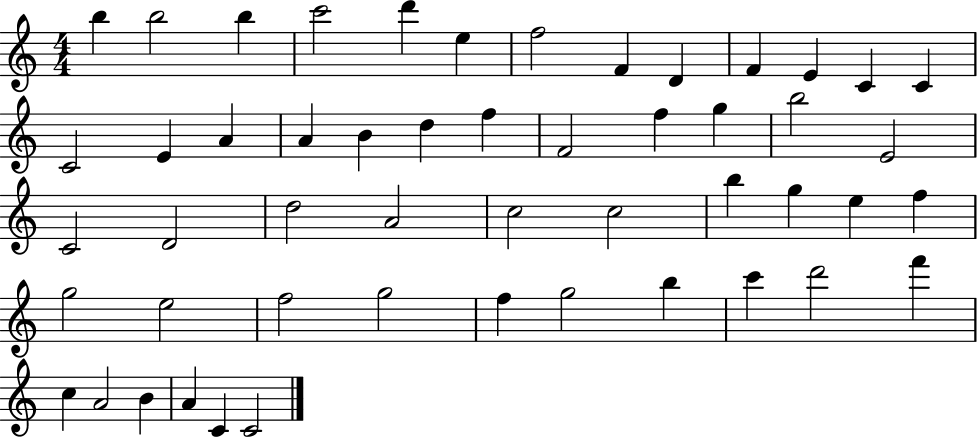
X:1
T:
M:4/4
L:1/8
K:C
b2 b4 b2 | c'4 d'2 e2 | f4 F2 D2 | F2 E2 C2 C2 |
C4 E2 A2 | A2 B2 d2 f2 | F4 f2 g2 | b4 E4 |
C4 D4 | d4 A4 | c4 c4 | b2 g2 e2 f2 |
g4 e4 | f4 g4 | f2 g4 b2 | c'2 d'4 f'2 |
c2 A4 B2 | A2 C2 C4 |]